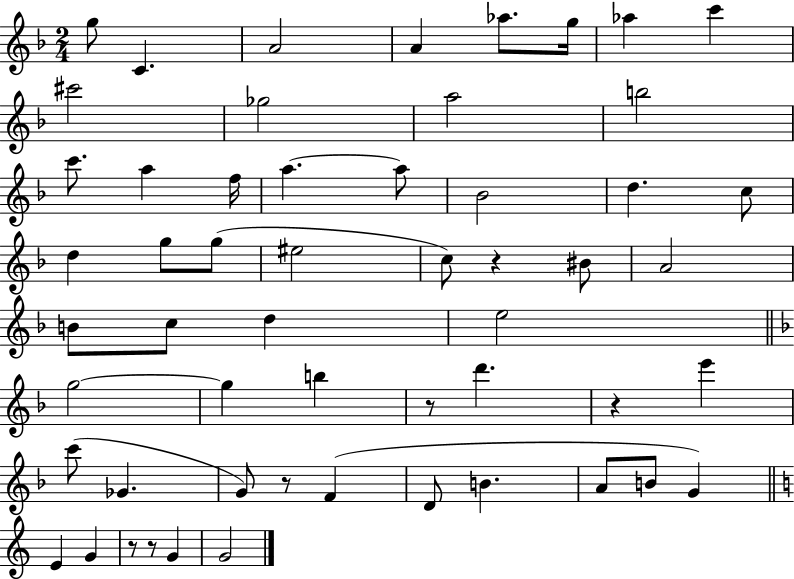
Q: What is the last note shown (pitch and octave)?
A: G4